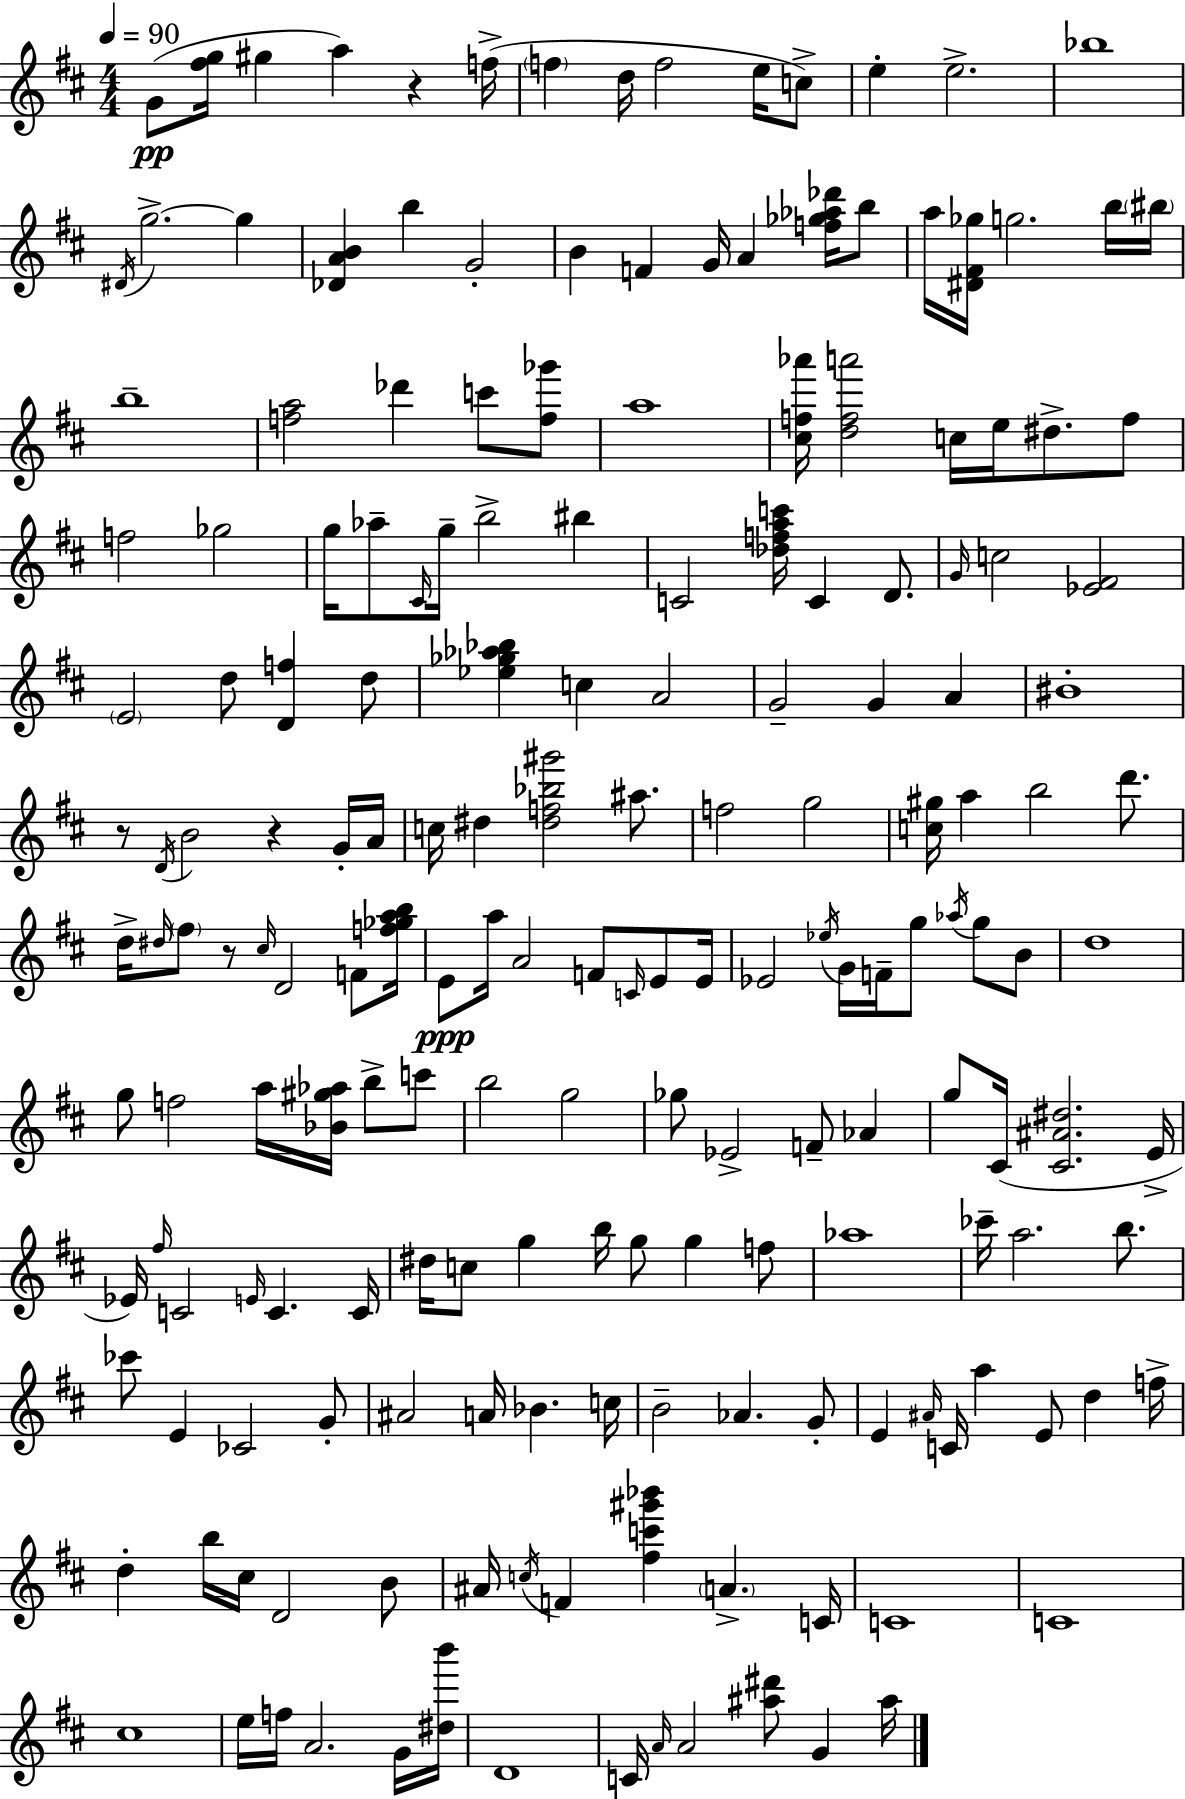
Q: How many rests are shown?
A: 4